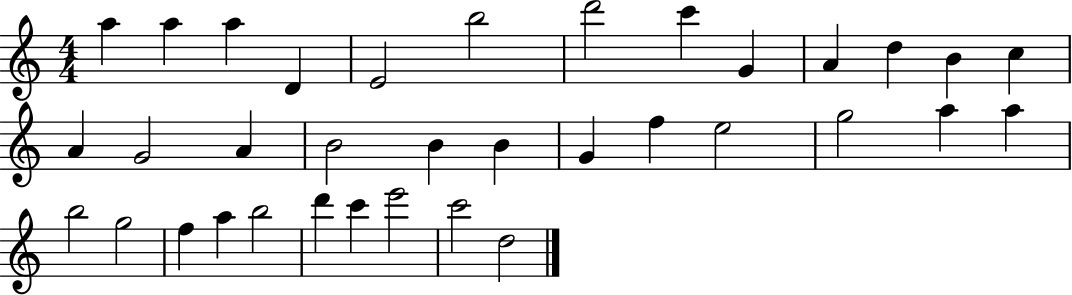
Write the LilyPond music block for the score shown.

{
  \clef treble
  \numericTimeSignature
  \time 4/4
  \key c \major
  a''4 a''4 a''4 d'4 | e'2 b''2 | d'''2 c'''4 g'4 | a'4 d''4 b'4 c''4 | \break a'4 g'2 a'4 | b'2 b'4 b'4 | g'4 f''4 e''2 | g''2 a''4 a''4 | \break b''2 g''2 | f''4 a''4 b''2 | d'''4 c'''4 e'''2 | c'''2 d''2 | \break \bar "|."
}